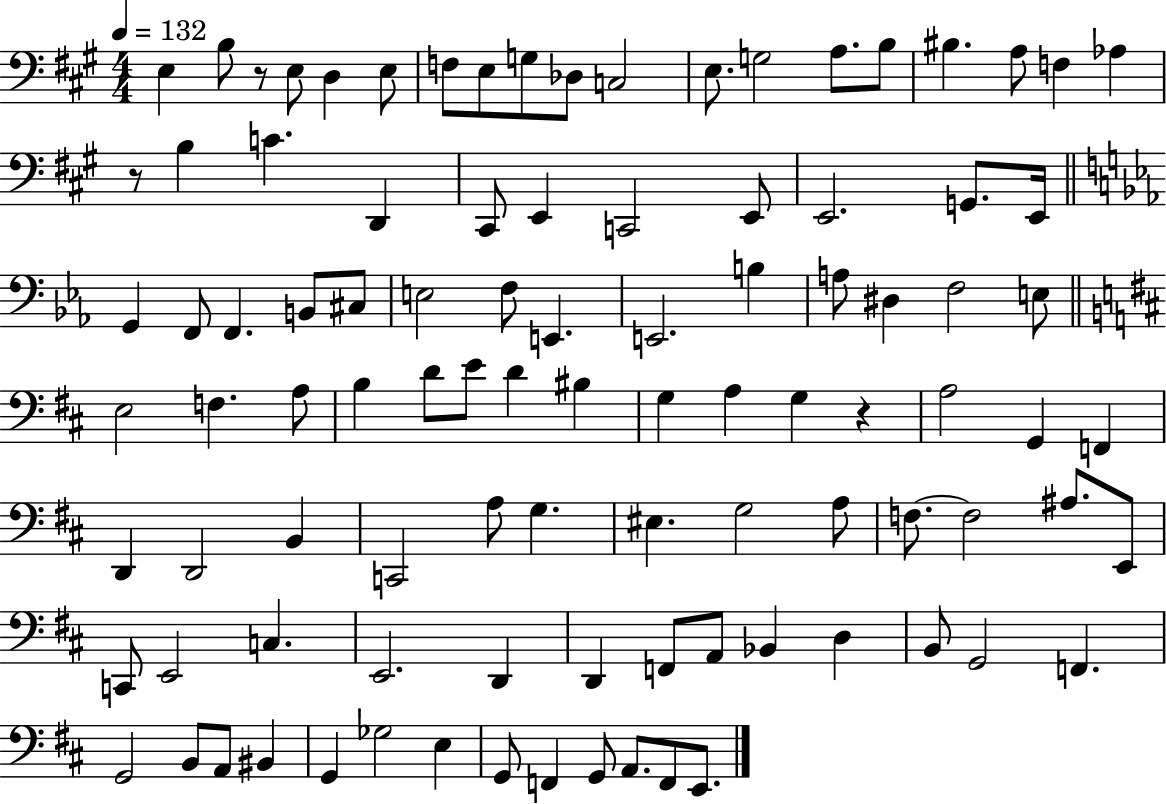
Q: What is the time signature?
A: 4/4